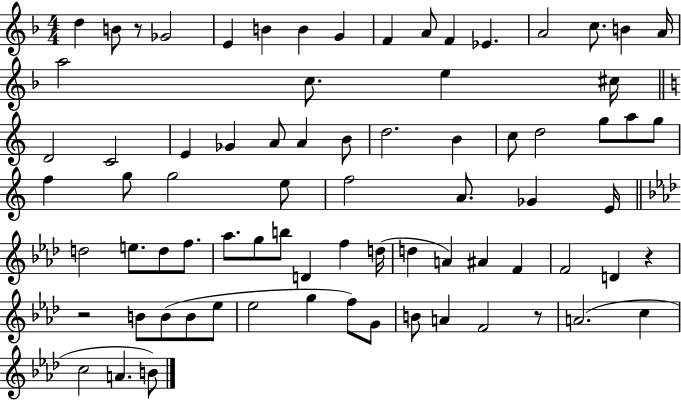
D5/q B4/e R/e Gb4/h E4/q B4/q B4/q G4/q F4/q A4/e F4/q Eb4/q. A4/h C5/e. B4/q A4/s A5/h C5/e. E5/q C#5/s D4/h C4/h E4/q Gb4/q A4/e A4/q B4/e D5/h. B4/q C5/e D5/h G5/e A5/e G5/e F5/q G5/e G5/h E5/e F5/h A4/e. Gb4/q E4/s D5/h E5/e. D5/e F5/e. Ab5/e. G5/e B5/e D4/q F5/q D5/s D5/q A4/q A#4/q F4/q F4/h D4/q R/q R/h B4/e B4/e B4/e Eb5/e Eb5/h G5/q F5/e G4/e B4/e A4/q F4/h R/e A4/h. C5/q C5/h A4/q. B4/e